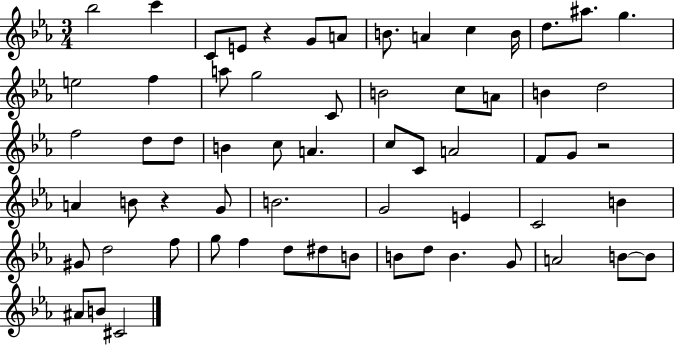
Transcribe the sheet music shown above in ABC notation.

X:1
T:
M:3/4
L:1/8
K:Eb
b4 c'2 | C =E z2 G =A | =B3/2 =A2 c2 =B/2 | d3/2 ^a3/2 g3 |
=e4 f2 | =a g4 C | =B4 c =A | =B2 d4 |
f4 d d | =B2 c =A3 | c C =A4 | F G z4 |
=A2 =B z2 G | =B6 | G4 =E2 | C4 =B2 |
^G d4 f | g f2 d ^d =B | =B d =B3 G | =A4 =B- =B |
^A =B ^C4 |]